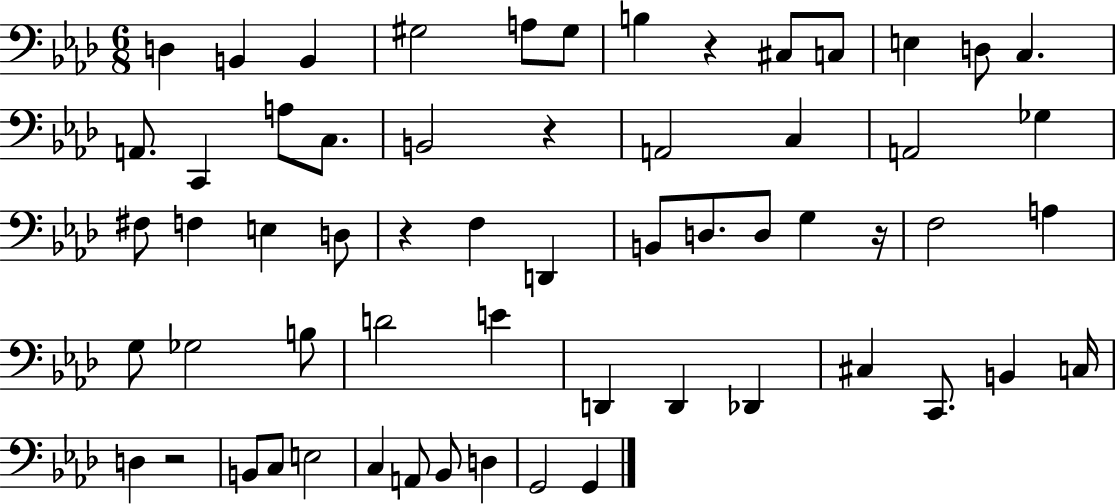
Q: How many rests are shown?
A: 5